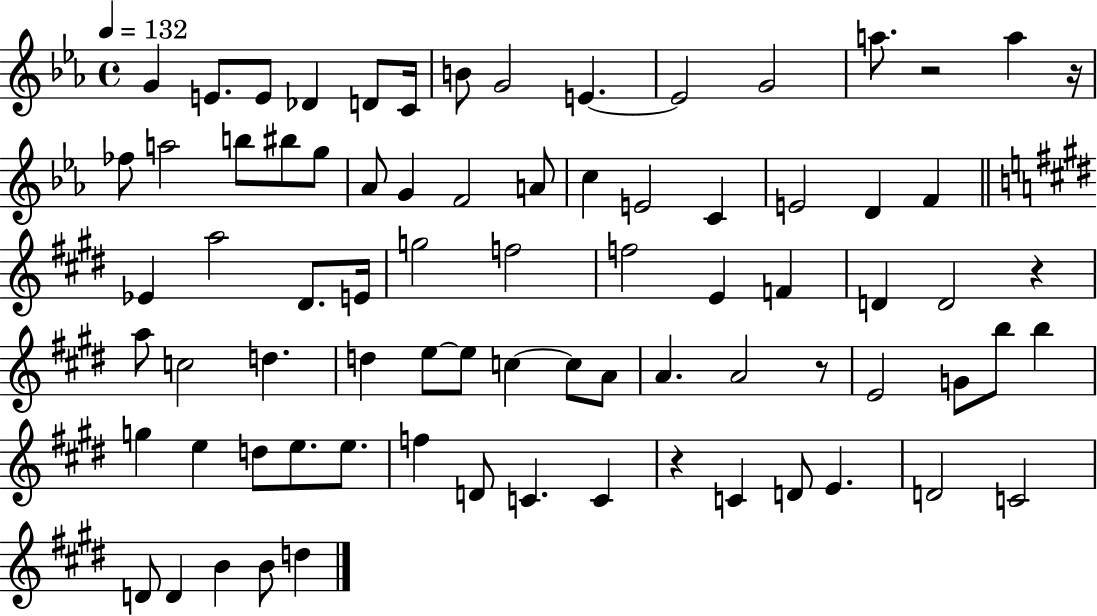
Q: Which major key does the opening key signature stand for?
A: Eb major